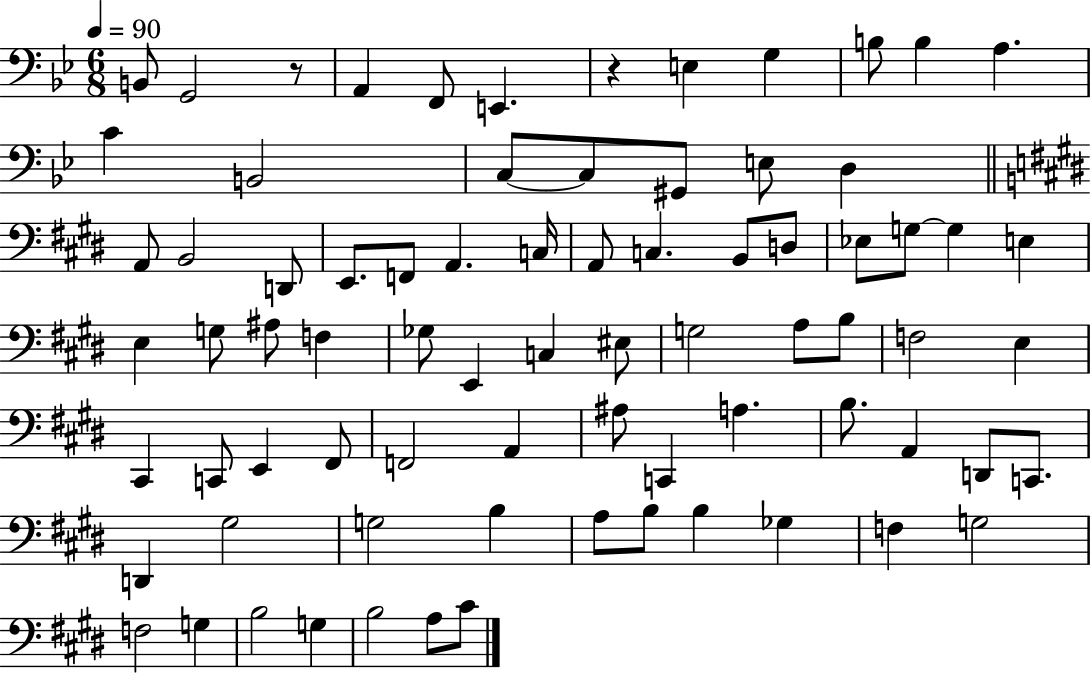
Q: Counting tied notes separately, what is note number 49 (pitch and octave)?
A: F#2